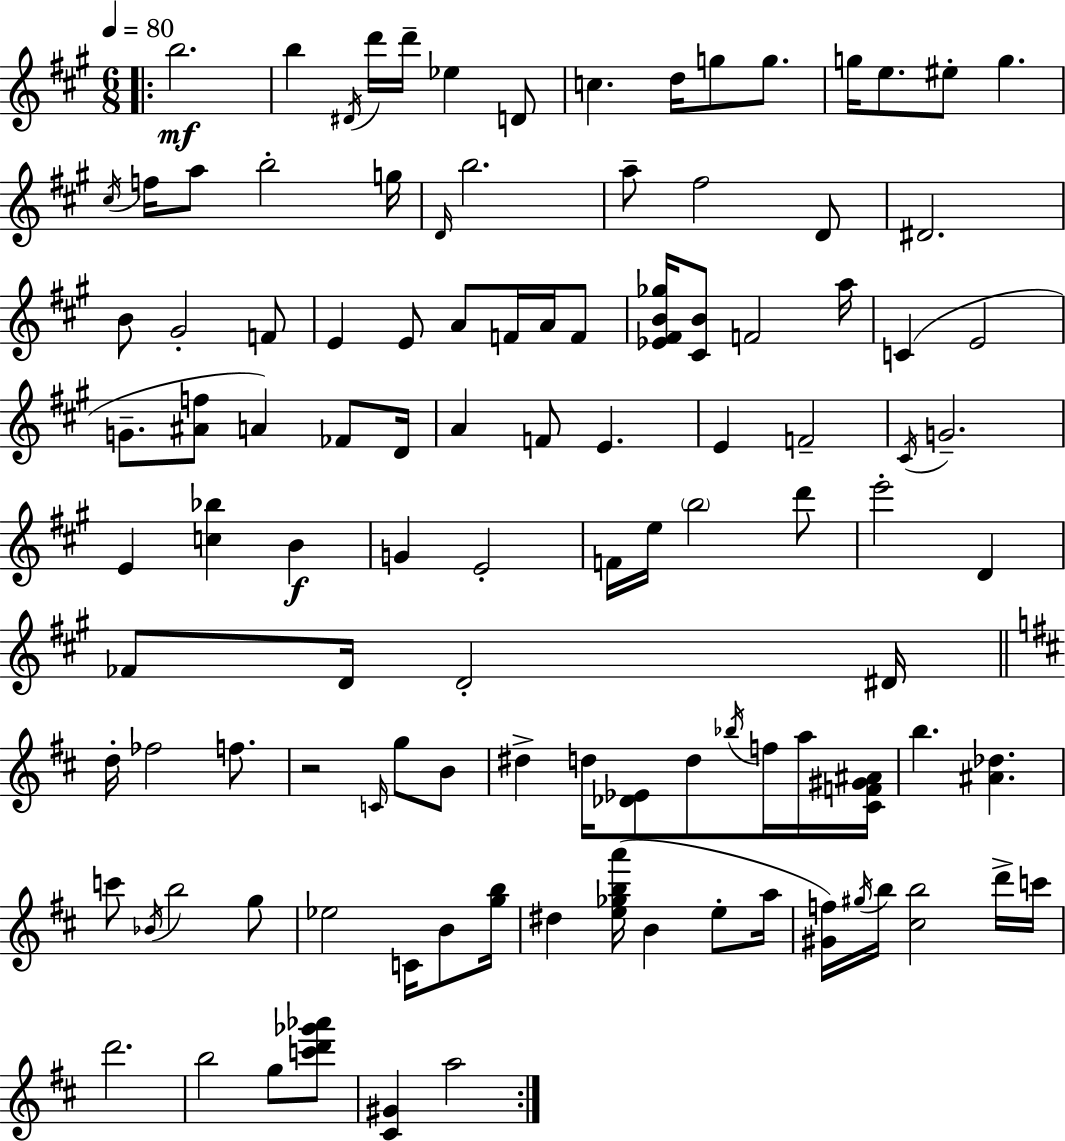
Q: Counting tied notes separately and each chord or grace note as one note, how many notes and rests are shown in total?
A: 110